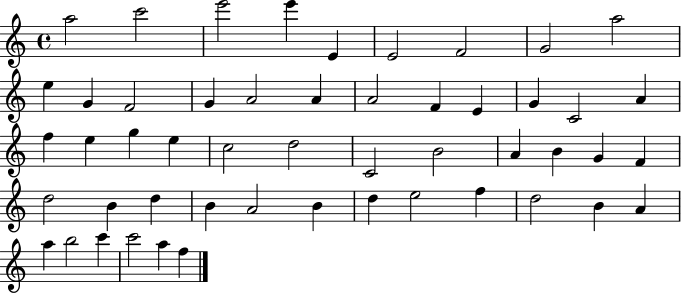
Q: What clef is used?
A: treble